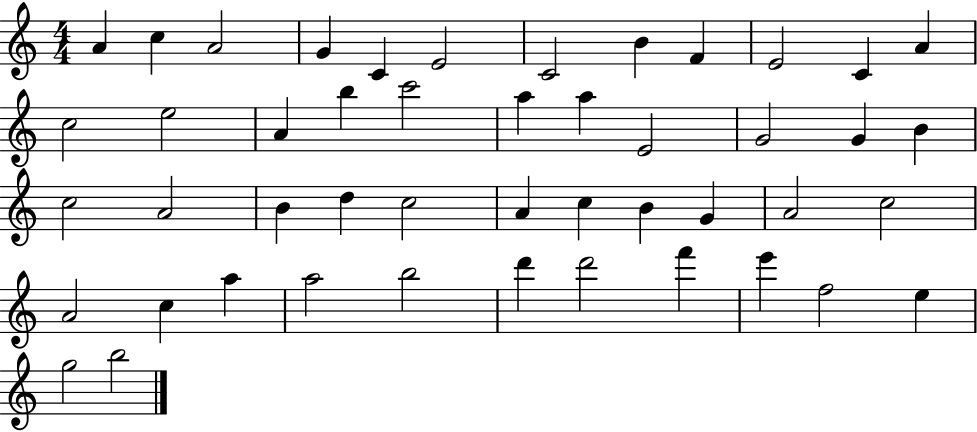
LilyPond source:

{
  \clef treble
  \numericTimeSignature
  \time 4/4
  \key c \major
  a'4 c''4 a'2 | g'4 c'4 e'2 | c'2 b'4 f'4 | e'2 c'4 a'4 | \break c''2 e''2 | a'4 b''4 c'''2 | a''4 a''4 e'2 | g'2 g'4 b'4 | \break c''2 a'2 | b'4 d''4 c''2 | a'4 c''4 b'4 g'4 | a'2 c''2 | \break a'2 c''4 a''4 | a''2 b''2 | d'''4 d'''2 f'''4 | e'''4 f''2 e''4 | \break g''2 b''2 | \bar "|."
}